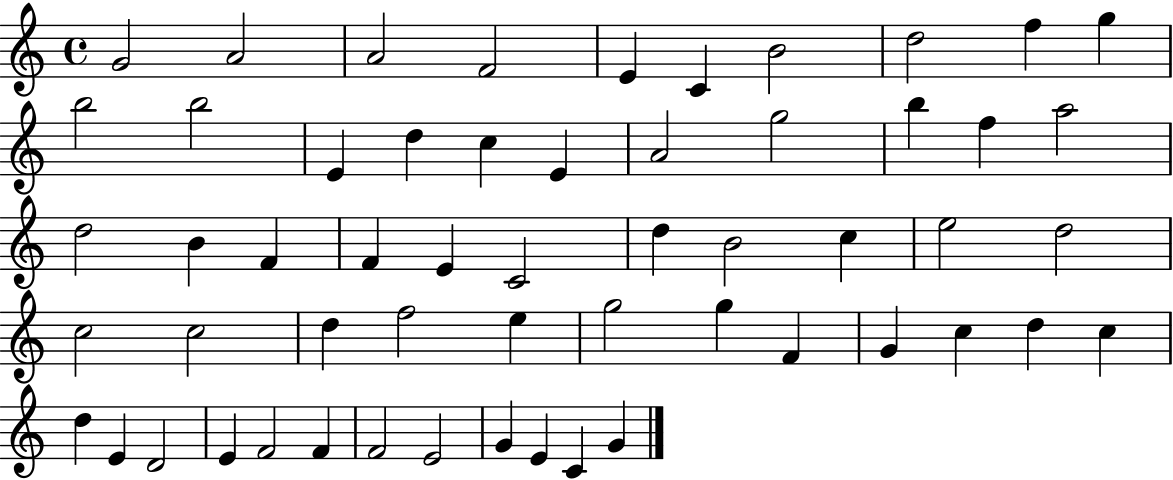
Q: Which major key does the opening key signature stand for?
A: C major